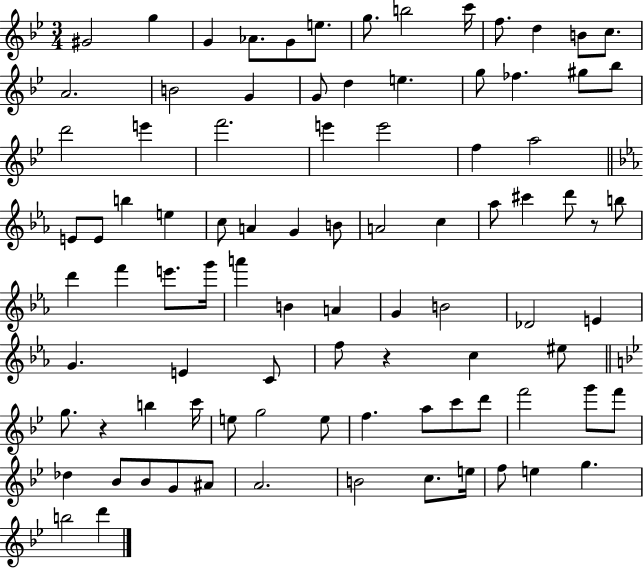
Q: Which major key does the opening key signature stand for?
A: Bb major